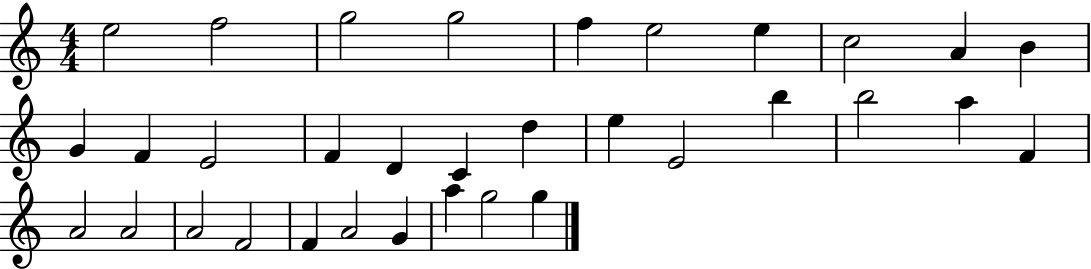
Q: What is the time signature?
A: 4/4